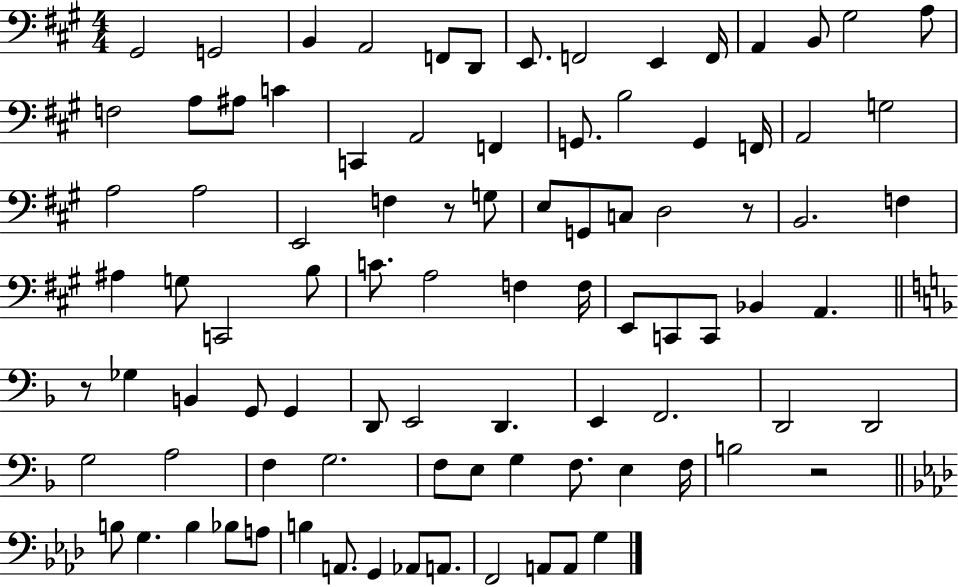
G#2/h G2/h B2/q A2/h F2/e D2/e E2/e. F2/h E2/q F2/s A2/q B2/e G#3/h A3/e F3/h A3/e A#3/e C4/q C2/q A2/h F2/q G2/e. B3/h G2/q F2/s A2/h G3/h A3/h A3/h E2/h F3/q R/e G3/e E3/e G2/e C3/e D3/h R/e B2/h. F3/q A#3/q G3/e C2/h B3/e C4/e. A3/h F3/q F3/s E2/e C2/e C2/e Bb2/q A2/q. R/e Gb3/q B2/q G2/e G2/q D2/e E2/h D2/q. E2/q F2/h. D2/h D2/h G3/h A3/h F3/q G3/h. F3/e E3/e G3/q F3/e. E3/q F3/s B3/h R/h B3/e G3/q. B3/q Bb3/e A3/e B3/q A2/e. G2/q Ab2/e A2/e. F2/h A2/e A2/e G3/q